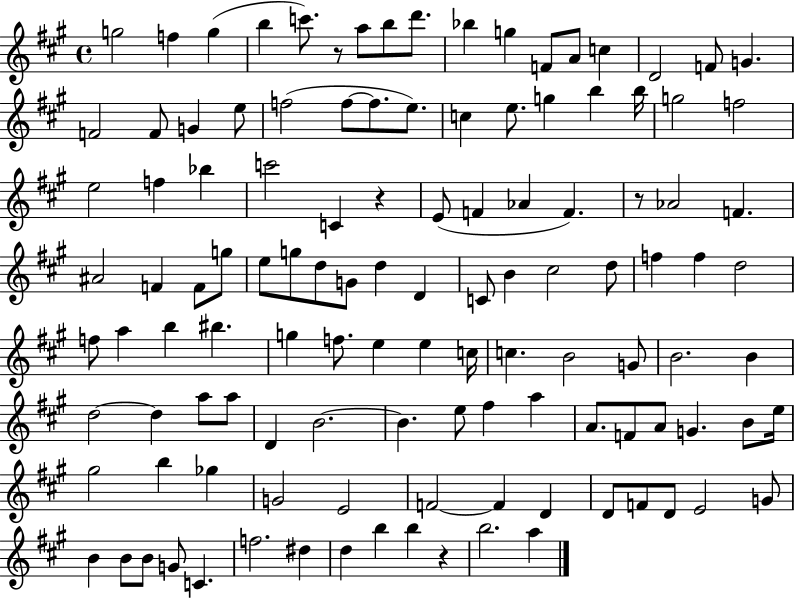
X:1
T:
M:C
L:1/8
K:A
=g4 =f2 (=g2 | b2 =c'3/2) z a b d'3/2 | _b2 =g2 =F A =c2 | D4 =F =G3 |
=F4 =F =G2 e | (=f4 =f- =f3/2 e3/2) | =c2 e3/2 =g2 b2 b/2 | =g4 =f4 |
e4 =f2 _b2 | =c'4 =C2 z2 | (E =F2 _A2 =F3) | z _A4 =F3 |
^A4 =F2 =F =g | e =g d =G d2 D2 | =C B2 ^c4 d | =f2 =f2 d4 |
=f a2 b2 ^b3 | =g2 =f3/2 e2 e2 =c/2 | =c3 B4 =G | B6 B2 |
d4- d2 a a | D2 B6- | B3 e f2 a2 | A3/2 =F A =G3 B e/2 |
g4 b2 _g2 | =G4 E4 | =F4- =F2 D2 | D =F D E4 =G |
B2 B B =G =C3 | =f6 ^d2 | d2 b2 b2 z2 | b6 a2 |]